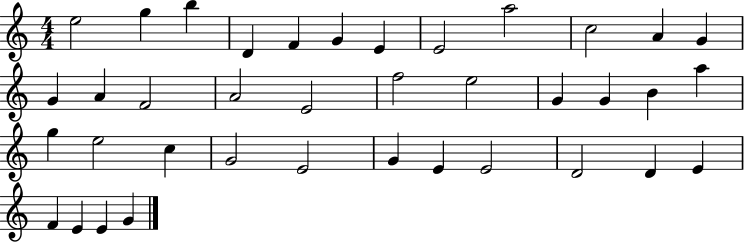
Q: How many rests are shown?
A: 0